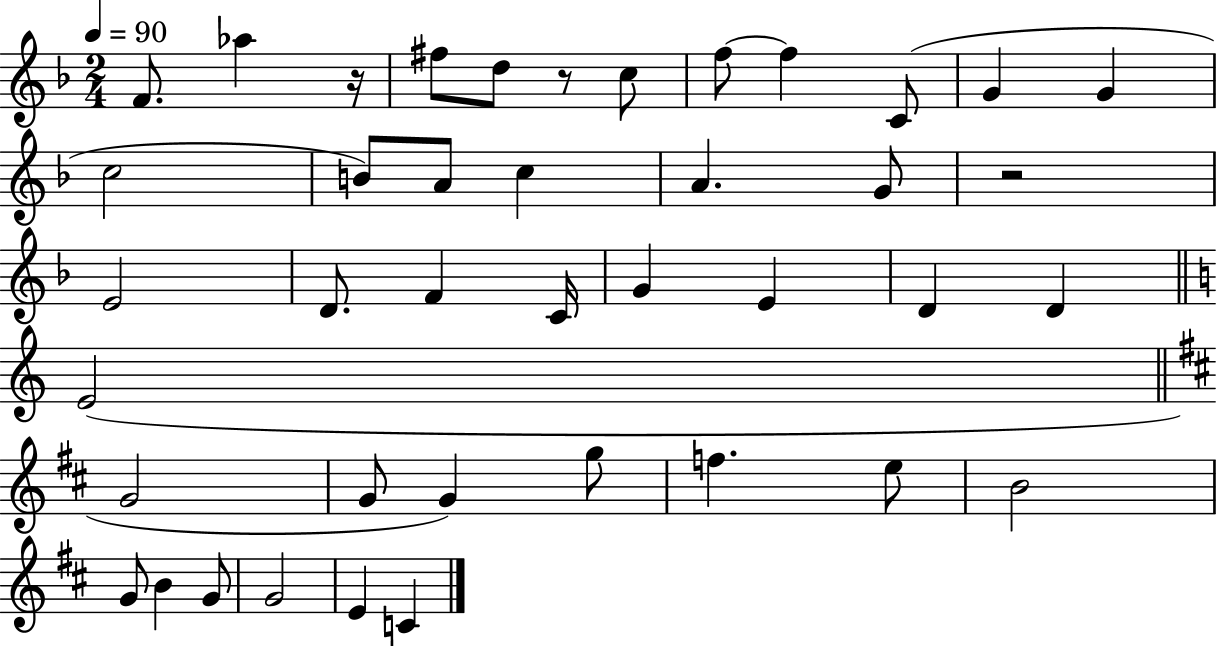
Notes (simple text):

F4/e. Ab5/q R/s F#5/e D5/e R/e C5/e F5/e F5/q C4/e G4/q G4/q C5/h B4/e A4/e C5/q A4/q. G4/e R/h E4/h D4/e. F4/q C4/s G4/q E4/q D4/q D4/q E4/h G4/h G4/e G4/q G5/e F5/q. E5/e B4/h G4/e B4/q G4/e G4/h E4/q C4/q